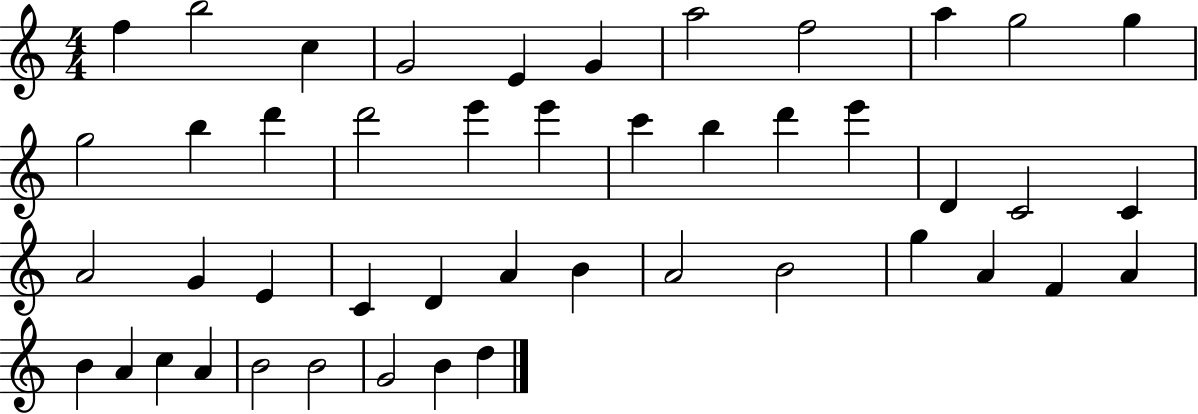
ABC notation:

X:1
T:
M:4/4
L:1/8
K:C
f2 b4 c2 | G4 E2 G2 | a4 f4 | a2 g4 g2 |
g4 b2 d'2 | d'4 e'2 e'2 | c'2 b2 d'2 e'2 | D2 C4 C2 |
A4 G2 E2 | C2 D2 A2 B2 | A4 B4 | g2 A2 F2 A2 |
B2 A2 c2 A2 | B4 B4 | G4 B2 d2 |]